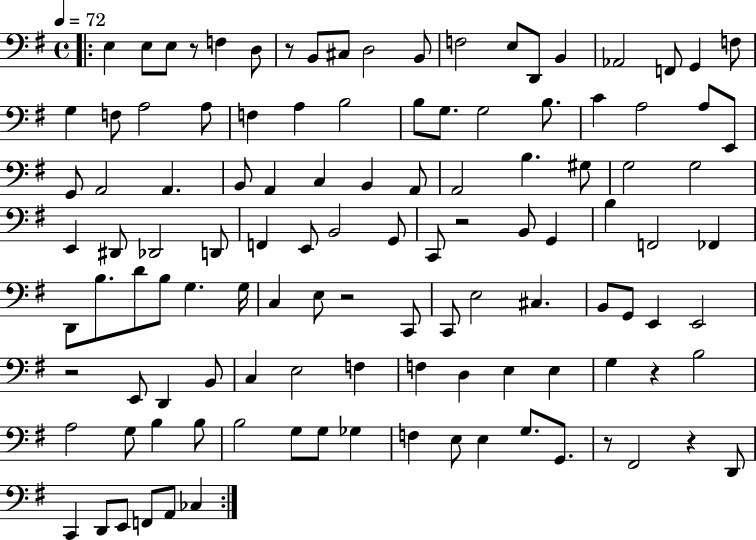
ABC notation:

X:1
T:
M:C
L:1/8
Q:1/4=72
K:G clef=bass
|: E,2 E, E, z =F,2 D, | z B,, ^C, D,4 B,, | =F,4 E, D,, B,,2 | _A,,4 =F,, G,,2 =F, |
G,2 =F, A,4 A, | =F,2 A,2 B,4 | B, G,3/2 G,4 B,3/2 | C2 A,4 A, E,, |
G,, A,,4 A,,3 | B,, A,,2 C,2 B,,2 A,, | A,,4 B,3 ^G, | G,4 G,4 |
E,,2 ^D,, _D,,4 =D,, | =F,,2 E,, B,,4 G,, | C,, z4 B,, G,,2 | B,2 =F,,4 _F,,2 |
D,, B,3/2 D B, G,3 G,/2 | C,2 E, z4 C,, | C,, E,4 ^C,3 | B,, G,, E,,2 E,,4 |
z4 E,, D,,2 B,, | C,2 E,4 =F,2 | =F,2 D,2 E,2 E,2 | G,2 z2 B,4 |
A,4 G, B,2 B, | B,4 G, G, _G,2 | =F,2 E, E,2 G,3/2 G,,3/2 | z F,,4 z2 D,, |
C,,2 D,, E,, =F,, A,, _C,2 :|